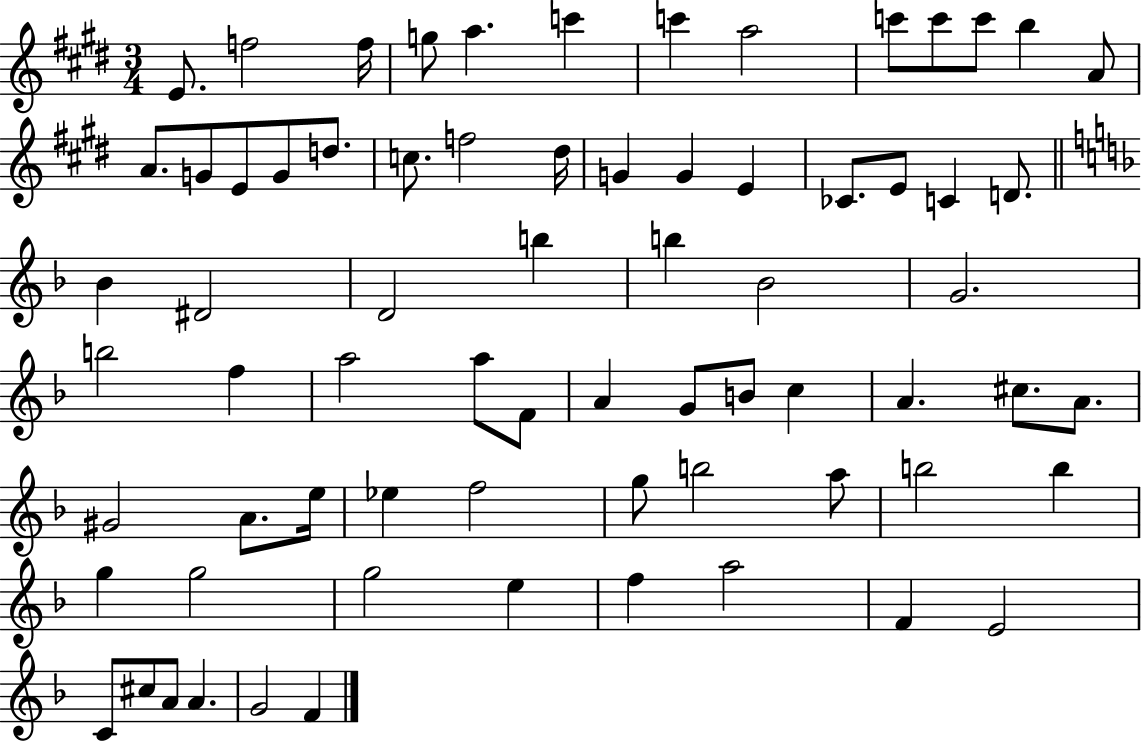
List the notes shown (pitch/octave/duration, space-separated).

E4/e. F5/h F5/s G5/e A5/q. C6/q C6/q A5/h C6/e C6/e C6/e B5/q A4/e A4/e. G4/e E4/e G4/e D5/e. C5/e. F5/h D#5/s G4/q G4/q E4/q Cb4/e. E4/e C4/q D4/e. Bb4/q D#4/h D4/h B5/q B5/q Bb4/h G4/h. B5/h F5/q A5/h A5/e F4/e A4/q G4/e B4/e C5/q A4/q. C#5/e. A4/e. G#4/h A4/e. E5/s Eb5/q F5/h G5/e B5/h A5/e B5/h B5/q G5/q G5/h G5/h E5/q F5/q A5/h F4/q E4/h C4/e C#5/e A4/e A4/q. G4/h F4/q